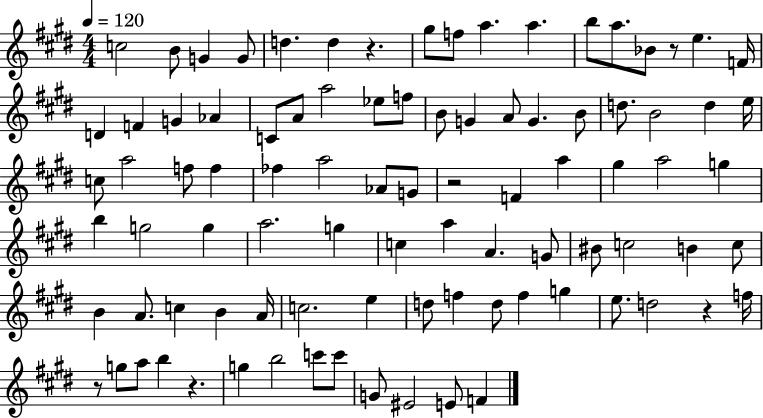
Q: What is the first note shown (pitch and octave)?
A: C5